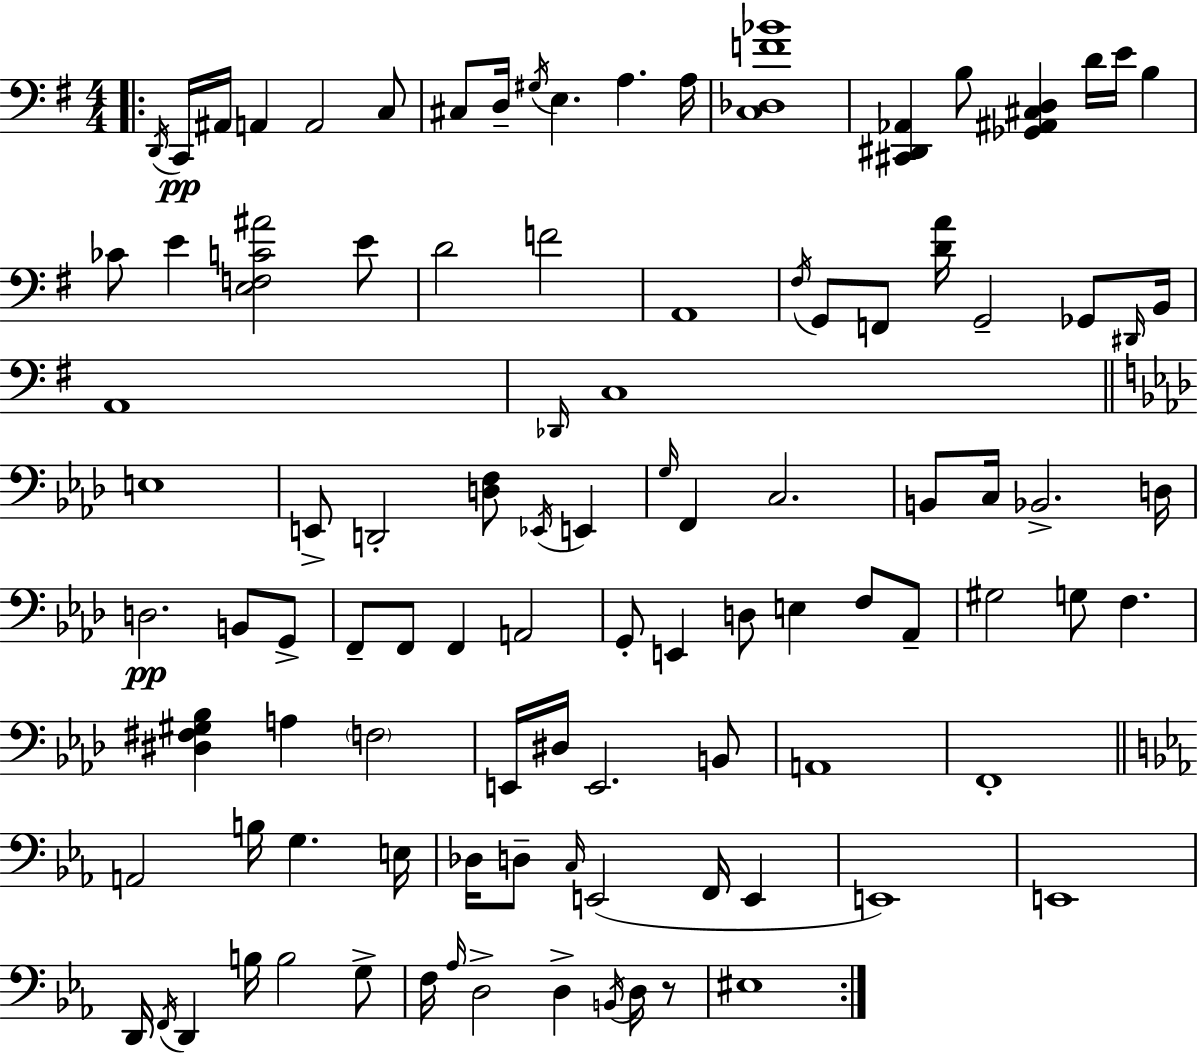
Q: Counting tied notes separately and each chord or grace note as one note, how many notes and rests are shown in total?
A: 101